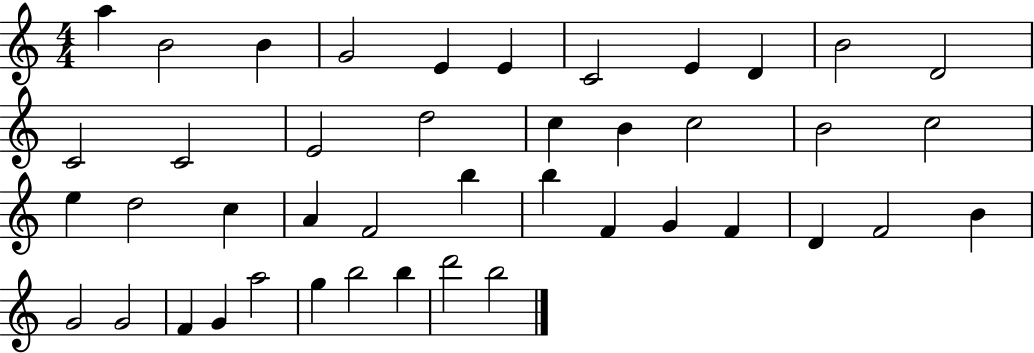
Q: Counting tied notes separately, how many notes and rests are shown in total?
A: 43